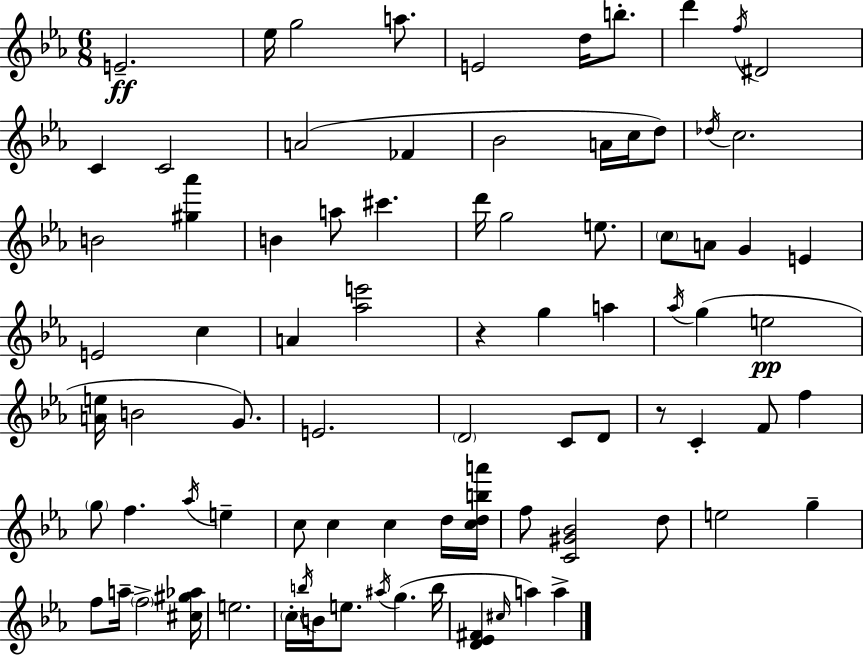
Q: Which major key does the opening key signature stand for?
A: Eb major